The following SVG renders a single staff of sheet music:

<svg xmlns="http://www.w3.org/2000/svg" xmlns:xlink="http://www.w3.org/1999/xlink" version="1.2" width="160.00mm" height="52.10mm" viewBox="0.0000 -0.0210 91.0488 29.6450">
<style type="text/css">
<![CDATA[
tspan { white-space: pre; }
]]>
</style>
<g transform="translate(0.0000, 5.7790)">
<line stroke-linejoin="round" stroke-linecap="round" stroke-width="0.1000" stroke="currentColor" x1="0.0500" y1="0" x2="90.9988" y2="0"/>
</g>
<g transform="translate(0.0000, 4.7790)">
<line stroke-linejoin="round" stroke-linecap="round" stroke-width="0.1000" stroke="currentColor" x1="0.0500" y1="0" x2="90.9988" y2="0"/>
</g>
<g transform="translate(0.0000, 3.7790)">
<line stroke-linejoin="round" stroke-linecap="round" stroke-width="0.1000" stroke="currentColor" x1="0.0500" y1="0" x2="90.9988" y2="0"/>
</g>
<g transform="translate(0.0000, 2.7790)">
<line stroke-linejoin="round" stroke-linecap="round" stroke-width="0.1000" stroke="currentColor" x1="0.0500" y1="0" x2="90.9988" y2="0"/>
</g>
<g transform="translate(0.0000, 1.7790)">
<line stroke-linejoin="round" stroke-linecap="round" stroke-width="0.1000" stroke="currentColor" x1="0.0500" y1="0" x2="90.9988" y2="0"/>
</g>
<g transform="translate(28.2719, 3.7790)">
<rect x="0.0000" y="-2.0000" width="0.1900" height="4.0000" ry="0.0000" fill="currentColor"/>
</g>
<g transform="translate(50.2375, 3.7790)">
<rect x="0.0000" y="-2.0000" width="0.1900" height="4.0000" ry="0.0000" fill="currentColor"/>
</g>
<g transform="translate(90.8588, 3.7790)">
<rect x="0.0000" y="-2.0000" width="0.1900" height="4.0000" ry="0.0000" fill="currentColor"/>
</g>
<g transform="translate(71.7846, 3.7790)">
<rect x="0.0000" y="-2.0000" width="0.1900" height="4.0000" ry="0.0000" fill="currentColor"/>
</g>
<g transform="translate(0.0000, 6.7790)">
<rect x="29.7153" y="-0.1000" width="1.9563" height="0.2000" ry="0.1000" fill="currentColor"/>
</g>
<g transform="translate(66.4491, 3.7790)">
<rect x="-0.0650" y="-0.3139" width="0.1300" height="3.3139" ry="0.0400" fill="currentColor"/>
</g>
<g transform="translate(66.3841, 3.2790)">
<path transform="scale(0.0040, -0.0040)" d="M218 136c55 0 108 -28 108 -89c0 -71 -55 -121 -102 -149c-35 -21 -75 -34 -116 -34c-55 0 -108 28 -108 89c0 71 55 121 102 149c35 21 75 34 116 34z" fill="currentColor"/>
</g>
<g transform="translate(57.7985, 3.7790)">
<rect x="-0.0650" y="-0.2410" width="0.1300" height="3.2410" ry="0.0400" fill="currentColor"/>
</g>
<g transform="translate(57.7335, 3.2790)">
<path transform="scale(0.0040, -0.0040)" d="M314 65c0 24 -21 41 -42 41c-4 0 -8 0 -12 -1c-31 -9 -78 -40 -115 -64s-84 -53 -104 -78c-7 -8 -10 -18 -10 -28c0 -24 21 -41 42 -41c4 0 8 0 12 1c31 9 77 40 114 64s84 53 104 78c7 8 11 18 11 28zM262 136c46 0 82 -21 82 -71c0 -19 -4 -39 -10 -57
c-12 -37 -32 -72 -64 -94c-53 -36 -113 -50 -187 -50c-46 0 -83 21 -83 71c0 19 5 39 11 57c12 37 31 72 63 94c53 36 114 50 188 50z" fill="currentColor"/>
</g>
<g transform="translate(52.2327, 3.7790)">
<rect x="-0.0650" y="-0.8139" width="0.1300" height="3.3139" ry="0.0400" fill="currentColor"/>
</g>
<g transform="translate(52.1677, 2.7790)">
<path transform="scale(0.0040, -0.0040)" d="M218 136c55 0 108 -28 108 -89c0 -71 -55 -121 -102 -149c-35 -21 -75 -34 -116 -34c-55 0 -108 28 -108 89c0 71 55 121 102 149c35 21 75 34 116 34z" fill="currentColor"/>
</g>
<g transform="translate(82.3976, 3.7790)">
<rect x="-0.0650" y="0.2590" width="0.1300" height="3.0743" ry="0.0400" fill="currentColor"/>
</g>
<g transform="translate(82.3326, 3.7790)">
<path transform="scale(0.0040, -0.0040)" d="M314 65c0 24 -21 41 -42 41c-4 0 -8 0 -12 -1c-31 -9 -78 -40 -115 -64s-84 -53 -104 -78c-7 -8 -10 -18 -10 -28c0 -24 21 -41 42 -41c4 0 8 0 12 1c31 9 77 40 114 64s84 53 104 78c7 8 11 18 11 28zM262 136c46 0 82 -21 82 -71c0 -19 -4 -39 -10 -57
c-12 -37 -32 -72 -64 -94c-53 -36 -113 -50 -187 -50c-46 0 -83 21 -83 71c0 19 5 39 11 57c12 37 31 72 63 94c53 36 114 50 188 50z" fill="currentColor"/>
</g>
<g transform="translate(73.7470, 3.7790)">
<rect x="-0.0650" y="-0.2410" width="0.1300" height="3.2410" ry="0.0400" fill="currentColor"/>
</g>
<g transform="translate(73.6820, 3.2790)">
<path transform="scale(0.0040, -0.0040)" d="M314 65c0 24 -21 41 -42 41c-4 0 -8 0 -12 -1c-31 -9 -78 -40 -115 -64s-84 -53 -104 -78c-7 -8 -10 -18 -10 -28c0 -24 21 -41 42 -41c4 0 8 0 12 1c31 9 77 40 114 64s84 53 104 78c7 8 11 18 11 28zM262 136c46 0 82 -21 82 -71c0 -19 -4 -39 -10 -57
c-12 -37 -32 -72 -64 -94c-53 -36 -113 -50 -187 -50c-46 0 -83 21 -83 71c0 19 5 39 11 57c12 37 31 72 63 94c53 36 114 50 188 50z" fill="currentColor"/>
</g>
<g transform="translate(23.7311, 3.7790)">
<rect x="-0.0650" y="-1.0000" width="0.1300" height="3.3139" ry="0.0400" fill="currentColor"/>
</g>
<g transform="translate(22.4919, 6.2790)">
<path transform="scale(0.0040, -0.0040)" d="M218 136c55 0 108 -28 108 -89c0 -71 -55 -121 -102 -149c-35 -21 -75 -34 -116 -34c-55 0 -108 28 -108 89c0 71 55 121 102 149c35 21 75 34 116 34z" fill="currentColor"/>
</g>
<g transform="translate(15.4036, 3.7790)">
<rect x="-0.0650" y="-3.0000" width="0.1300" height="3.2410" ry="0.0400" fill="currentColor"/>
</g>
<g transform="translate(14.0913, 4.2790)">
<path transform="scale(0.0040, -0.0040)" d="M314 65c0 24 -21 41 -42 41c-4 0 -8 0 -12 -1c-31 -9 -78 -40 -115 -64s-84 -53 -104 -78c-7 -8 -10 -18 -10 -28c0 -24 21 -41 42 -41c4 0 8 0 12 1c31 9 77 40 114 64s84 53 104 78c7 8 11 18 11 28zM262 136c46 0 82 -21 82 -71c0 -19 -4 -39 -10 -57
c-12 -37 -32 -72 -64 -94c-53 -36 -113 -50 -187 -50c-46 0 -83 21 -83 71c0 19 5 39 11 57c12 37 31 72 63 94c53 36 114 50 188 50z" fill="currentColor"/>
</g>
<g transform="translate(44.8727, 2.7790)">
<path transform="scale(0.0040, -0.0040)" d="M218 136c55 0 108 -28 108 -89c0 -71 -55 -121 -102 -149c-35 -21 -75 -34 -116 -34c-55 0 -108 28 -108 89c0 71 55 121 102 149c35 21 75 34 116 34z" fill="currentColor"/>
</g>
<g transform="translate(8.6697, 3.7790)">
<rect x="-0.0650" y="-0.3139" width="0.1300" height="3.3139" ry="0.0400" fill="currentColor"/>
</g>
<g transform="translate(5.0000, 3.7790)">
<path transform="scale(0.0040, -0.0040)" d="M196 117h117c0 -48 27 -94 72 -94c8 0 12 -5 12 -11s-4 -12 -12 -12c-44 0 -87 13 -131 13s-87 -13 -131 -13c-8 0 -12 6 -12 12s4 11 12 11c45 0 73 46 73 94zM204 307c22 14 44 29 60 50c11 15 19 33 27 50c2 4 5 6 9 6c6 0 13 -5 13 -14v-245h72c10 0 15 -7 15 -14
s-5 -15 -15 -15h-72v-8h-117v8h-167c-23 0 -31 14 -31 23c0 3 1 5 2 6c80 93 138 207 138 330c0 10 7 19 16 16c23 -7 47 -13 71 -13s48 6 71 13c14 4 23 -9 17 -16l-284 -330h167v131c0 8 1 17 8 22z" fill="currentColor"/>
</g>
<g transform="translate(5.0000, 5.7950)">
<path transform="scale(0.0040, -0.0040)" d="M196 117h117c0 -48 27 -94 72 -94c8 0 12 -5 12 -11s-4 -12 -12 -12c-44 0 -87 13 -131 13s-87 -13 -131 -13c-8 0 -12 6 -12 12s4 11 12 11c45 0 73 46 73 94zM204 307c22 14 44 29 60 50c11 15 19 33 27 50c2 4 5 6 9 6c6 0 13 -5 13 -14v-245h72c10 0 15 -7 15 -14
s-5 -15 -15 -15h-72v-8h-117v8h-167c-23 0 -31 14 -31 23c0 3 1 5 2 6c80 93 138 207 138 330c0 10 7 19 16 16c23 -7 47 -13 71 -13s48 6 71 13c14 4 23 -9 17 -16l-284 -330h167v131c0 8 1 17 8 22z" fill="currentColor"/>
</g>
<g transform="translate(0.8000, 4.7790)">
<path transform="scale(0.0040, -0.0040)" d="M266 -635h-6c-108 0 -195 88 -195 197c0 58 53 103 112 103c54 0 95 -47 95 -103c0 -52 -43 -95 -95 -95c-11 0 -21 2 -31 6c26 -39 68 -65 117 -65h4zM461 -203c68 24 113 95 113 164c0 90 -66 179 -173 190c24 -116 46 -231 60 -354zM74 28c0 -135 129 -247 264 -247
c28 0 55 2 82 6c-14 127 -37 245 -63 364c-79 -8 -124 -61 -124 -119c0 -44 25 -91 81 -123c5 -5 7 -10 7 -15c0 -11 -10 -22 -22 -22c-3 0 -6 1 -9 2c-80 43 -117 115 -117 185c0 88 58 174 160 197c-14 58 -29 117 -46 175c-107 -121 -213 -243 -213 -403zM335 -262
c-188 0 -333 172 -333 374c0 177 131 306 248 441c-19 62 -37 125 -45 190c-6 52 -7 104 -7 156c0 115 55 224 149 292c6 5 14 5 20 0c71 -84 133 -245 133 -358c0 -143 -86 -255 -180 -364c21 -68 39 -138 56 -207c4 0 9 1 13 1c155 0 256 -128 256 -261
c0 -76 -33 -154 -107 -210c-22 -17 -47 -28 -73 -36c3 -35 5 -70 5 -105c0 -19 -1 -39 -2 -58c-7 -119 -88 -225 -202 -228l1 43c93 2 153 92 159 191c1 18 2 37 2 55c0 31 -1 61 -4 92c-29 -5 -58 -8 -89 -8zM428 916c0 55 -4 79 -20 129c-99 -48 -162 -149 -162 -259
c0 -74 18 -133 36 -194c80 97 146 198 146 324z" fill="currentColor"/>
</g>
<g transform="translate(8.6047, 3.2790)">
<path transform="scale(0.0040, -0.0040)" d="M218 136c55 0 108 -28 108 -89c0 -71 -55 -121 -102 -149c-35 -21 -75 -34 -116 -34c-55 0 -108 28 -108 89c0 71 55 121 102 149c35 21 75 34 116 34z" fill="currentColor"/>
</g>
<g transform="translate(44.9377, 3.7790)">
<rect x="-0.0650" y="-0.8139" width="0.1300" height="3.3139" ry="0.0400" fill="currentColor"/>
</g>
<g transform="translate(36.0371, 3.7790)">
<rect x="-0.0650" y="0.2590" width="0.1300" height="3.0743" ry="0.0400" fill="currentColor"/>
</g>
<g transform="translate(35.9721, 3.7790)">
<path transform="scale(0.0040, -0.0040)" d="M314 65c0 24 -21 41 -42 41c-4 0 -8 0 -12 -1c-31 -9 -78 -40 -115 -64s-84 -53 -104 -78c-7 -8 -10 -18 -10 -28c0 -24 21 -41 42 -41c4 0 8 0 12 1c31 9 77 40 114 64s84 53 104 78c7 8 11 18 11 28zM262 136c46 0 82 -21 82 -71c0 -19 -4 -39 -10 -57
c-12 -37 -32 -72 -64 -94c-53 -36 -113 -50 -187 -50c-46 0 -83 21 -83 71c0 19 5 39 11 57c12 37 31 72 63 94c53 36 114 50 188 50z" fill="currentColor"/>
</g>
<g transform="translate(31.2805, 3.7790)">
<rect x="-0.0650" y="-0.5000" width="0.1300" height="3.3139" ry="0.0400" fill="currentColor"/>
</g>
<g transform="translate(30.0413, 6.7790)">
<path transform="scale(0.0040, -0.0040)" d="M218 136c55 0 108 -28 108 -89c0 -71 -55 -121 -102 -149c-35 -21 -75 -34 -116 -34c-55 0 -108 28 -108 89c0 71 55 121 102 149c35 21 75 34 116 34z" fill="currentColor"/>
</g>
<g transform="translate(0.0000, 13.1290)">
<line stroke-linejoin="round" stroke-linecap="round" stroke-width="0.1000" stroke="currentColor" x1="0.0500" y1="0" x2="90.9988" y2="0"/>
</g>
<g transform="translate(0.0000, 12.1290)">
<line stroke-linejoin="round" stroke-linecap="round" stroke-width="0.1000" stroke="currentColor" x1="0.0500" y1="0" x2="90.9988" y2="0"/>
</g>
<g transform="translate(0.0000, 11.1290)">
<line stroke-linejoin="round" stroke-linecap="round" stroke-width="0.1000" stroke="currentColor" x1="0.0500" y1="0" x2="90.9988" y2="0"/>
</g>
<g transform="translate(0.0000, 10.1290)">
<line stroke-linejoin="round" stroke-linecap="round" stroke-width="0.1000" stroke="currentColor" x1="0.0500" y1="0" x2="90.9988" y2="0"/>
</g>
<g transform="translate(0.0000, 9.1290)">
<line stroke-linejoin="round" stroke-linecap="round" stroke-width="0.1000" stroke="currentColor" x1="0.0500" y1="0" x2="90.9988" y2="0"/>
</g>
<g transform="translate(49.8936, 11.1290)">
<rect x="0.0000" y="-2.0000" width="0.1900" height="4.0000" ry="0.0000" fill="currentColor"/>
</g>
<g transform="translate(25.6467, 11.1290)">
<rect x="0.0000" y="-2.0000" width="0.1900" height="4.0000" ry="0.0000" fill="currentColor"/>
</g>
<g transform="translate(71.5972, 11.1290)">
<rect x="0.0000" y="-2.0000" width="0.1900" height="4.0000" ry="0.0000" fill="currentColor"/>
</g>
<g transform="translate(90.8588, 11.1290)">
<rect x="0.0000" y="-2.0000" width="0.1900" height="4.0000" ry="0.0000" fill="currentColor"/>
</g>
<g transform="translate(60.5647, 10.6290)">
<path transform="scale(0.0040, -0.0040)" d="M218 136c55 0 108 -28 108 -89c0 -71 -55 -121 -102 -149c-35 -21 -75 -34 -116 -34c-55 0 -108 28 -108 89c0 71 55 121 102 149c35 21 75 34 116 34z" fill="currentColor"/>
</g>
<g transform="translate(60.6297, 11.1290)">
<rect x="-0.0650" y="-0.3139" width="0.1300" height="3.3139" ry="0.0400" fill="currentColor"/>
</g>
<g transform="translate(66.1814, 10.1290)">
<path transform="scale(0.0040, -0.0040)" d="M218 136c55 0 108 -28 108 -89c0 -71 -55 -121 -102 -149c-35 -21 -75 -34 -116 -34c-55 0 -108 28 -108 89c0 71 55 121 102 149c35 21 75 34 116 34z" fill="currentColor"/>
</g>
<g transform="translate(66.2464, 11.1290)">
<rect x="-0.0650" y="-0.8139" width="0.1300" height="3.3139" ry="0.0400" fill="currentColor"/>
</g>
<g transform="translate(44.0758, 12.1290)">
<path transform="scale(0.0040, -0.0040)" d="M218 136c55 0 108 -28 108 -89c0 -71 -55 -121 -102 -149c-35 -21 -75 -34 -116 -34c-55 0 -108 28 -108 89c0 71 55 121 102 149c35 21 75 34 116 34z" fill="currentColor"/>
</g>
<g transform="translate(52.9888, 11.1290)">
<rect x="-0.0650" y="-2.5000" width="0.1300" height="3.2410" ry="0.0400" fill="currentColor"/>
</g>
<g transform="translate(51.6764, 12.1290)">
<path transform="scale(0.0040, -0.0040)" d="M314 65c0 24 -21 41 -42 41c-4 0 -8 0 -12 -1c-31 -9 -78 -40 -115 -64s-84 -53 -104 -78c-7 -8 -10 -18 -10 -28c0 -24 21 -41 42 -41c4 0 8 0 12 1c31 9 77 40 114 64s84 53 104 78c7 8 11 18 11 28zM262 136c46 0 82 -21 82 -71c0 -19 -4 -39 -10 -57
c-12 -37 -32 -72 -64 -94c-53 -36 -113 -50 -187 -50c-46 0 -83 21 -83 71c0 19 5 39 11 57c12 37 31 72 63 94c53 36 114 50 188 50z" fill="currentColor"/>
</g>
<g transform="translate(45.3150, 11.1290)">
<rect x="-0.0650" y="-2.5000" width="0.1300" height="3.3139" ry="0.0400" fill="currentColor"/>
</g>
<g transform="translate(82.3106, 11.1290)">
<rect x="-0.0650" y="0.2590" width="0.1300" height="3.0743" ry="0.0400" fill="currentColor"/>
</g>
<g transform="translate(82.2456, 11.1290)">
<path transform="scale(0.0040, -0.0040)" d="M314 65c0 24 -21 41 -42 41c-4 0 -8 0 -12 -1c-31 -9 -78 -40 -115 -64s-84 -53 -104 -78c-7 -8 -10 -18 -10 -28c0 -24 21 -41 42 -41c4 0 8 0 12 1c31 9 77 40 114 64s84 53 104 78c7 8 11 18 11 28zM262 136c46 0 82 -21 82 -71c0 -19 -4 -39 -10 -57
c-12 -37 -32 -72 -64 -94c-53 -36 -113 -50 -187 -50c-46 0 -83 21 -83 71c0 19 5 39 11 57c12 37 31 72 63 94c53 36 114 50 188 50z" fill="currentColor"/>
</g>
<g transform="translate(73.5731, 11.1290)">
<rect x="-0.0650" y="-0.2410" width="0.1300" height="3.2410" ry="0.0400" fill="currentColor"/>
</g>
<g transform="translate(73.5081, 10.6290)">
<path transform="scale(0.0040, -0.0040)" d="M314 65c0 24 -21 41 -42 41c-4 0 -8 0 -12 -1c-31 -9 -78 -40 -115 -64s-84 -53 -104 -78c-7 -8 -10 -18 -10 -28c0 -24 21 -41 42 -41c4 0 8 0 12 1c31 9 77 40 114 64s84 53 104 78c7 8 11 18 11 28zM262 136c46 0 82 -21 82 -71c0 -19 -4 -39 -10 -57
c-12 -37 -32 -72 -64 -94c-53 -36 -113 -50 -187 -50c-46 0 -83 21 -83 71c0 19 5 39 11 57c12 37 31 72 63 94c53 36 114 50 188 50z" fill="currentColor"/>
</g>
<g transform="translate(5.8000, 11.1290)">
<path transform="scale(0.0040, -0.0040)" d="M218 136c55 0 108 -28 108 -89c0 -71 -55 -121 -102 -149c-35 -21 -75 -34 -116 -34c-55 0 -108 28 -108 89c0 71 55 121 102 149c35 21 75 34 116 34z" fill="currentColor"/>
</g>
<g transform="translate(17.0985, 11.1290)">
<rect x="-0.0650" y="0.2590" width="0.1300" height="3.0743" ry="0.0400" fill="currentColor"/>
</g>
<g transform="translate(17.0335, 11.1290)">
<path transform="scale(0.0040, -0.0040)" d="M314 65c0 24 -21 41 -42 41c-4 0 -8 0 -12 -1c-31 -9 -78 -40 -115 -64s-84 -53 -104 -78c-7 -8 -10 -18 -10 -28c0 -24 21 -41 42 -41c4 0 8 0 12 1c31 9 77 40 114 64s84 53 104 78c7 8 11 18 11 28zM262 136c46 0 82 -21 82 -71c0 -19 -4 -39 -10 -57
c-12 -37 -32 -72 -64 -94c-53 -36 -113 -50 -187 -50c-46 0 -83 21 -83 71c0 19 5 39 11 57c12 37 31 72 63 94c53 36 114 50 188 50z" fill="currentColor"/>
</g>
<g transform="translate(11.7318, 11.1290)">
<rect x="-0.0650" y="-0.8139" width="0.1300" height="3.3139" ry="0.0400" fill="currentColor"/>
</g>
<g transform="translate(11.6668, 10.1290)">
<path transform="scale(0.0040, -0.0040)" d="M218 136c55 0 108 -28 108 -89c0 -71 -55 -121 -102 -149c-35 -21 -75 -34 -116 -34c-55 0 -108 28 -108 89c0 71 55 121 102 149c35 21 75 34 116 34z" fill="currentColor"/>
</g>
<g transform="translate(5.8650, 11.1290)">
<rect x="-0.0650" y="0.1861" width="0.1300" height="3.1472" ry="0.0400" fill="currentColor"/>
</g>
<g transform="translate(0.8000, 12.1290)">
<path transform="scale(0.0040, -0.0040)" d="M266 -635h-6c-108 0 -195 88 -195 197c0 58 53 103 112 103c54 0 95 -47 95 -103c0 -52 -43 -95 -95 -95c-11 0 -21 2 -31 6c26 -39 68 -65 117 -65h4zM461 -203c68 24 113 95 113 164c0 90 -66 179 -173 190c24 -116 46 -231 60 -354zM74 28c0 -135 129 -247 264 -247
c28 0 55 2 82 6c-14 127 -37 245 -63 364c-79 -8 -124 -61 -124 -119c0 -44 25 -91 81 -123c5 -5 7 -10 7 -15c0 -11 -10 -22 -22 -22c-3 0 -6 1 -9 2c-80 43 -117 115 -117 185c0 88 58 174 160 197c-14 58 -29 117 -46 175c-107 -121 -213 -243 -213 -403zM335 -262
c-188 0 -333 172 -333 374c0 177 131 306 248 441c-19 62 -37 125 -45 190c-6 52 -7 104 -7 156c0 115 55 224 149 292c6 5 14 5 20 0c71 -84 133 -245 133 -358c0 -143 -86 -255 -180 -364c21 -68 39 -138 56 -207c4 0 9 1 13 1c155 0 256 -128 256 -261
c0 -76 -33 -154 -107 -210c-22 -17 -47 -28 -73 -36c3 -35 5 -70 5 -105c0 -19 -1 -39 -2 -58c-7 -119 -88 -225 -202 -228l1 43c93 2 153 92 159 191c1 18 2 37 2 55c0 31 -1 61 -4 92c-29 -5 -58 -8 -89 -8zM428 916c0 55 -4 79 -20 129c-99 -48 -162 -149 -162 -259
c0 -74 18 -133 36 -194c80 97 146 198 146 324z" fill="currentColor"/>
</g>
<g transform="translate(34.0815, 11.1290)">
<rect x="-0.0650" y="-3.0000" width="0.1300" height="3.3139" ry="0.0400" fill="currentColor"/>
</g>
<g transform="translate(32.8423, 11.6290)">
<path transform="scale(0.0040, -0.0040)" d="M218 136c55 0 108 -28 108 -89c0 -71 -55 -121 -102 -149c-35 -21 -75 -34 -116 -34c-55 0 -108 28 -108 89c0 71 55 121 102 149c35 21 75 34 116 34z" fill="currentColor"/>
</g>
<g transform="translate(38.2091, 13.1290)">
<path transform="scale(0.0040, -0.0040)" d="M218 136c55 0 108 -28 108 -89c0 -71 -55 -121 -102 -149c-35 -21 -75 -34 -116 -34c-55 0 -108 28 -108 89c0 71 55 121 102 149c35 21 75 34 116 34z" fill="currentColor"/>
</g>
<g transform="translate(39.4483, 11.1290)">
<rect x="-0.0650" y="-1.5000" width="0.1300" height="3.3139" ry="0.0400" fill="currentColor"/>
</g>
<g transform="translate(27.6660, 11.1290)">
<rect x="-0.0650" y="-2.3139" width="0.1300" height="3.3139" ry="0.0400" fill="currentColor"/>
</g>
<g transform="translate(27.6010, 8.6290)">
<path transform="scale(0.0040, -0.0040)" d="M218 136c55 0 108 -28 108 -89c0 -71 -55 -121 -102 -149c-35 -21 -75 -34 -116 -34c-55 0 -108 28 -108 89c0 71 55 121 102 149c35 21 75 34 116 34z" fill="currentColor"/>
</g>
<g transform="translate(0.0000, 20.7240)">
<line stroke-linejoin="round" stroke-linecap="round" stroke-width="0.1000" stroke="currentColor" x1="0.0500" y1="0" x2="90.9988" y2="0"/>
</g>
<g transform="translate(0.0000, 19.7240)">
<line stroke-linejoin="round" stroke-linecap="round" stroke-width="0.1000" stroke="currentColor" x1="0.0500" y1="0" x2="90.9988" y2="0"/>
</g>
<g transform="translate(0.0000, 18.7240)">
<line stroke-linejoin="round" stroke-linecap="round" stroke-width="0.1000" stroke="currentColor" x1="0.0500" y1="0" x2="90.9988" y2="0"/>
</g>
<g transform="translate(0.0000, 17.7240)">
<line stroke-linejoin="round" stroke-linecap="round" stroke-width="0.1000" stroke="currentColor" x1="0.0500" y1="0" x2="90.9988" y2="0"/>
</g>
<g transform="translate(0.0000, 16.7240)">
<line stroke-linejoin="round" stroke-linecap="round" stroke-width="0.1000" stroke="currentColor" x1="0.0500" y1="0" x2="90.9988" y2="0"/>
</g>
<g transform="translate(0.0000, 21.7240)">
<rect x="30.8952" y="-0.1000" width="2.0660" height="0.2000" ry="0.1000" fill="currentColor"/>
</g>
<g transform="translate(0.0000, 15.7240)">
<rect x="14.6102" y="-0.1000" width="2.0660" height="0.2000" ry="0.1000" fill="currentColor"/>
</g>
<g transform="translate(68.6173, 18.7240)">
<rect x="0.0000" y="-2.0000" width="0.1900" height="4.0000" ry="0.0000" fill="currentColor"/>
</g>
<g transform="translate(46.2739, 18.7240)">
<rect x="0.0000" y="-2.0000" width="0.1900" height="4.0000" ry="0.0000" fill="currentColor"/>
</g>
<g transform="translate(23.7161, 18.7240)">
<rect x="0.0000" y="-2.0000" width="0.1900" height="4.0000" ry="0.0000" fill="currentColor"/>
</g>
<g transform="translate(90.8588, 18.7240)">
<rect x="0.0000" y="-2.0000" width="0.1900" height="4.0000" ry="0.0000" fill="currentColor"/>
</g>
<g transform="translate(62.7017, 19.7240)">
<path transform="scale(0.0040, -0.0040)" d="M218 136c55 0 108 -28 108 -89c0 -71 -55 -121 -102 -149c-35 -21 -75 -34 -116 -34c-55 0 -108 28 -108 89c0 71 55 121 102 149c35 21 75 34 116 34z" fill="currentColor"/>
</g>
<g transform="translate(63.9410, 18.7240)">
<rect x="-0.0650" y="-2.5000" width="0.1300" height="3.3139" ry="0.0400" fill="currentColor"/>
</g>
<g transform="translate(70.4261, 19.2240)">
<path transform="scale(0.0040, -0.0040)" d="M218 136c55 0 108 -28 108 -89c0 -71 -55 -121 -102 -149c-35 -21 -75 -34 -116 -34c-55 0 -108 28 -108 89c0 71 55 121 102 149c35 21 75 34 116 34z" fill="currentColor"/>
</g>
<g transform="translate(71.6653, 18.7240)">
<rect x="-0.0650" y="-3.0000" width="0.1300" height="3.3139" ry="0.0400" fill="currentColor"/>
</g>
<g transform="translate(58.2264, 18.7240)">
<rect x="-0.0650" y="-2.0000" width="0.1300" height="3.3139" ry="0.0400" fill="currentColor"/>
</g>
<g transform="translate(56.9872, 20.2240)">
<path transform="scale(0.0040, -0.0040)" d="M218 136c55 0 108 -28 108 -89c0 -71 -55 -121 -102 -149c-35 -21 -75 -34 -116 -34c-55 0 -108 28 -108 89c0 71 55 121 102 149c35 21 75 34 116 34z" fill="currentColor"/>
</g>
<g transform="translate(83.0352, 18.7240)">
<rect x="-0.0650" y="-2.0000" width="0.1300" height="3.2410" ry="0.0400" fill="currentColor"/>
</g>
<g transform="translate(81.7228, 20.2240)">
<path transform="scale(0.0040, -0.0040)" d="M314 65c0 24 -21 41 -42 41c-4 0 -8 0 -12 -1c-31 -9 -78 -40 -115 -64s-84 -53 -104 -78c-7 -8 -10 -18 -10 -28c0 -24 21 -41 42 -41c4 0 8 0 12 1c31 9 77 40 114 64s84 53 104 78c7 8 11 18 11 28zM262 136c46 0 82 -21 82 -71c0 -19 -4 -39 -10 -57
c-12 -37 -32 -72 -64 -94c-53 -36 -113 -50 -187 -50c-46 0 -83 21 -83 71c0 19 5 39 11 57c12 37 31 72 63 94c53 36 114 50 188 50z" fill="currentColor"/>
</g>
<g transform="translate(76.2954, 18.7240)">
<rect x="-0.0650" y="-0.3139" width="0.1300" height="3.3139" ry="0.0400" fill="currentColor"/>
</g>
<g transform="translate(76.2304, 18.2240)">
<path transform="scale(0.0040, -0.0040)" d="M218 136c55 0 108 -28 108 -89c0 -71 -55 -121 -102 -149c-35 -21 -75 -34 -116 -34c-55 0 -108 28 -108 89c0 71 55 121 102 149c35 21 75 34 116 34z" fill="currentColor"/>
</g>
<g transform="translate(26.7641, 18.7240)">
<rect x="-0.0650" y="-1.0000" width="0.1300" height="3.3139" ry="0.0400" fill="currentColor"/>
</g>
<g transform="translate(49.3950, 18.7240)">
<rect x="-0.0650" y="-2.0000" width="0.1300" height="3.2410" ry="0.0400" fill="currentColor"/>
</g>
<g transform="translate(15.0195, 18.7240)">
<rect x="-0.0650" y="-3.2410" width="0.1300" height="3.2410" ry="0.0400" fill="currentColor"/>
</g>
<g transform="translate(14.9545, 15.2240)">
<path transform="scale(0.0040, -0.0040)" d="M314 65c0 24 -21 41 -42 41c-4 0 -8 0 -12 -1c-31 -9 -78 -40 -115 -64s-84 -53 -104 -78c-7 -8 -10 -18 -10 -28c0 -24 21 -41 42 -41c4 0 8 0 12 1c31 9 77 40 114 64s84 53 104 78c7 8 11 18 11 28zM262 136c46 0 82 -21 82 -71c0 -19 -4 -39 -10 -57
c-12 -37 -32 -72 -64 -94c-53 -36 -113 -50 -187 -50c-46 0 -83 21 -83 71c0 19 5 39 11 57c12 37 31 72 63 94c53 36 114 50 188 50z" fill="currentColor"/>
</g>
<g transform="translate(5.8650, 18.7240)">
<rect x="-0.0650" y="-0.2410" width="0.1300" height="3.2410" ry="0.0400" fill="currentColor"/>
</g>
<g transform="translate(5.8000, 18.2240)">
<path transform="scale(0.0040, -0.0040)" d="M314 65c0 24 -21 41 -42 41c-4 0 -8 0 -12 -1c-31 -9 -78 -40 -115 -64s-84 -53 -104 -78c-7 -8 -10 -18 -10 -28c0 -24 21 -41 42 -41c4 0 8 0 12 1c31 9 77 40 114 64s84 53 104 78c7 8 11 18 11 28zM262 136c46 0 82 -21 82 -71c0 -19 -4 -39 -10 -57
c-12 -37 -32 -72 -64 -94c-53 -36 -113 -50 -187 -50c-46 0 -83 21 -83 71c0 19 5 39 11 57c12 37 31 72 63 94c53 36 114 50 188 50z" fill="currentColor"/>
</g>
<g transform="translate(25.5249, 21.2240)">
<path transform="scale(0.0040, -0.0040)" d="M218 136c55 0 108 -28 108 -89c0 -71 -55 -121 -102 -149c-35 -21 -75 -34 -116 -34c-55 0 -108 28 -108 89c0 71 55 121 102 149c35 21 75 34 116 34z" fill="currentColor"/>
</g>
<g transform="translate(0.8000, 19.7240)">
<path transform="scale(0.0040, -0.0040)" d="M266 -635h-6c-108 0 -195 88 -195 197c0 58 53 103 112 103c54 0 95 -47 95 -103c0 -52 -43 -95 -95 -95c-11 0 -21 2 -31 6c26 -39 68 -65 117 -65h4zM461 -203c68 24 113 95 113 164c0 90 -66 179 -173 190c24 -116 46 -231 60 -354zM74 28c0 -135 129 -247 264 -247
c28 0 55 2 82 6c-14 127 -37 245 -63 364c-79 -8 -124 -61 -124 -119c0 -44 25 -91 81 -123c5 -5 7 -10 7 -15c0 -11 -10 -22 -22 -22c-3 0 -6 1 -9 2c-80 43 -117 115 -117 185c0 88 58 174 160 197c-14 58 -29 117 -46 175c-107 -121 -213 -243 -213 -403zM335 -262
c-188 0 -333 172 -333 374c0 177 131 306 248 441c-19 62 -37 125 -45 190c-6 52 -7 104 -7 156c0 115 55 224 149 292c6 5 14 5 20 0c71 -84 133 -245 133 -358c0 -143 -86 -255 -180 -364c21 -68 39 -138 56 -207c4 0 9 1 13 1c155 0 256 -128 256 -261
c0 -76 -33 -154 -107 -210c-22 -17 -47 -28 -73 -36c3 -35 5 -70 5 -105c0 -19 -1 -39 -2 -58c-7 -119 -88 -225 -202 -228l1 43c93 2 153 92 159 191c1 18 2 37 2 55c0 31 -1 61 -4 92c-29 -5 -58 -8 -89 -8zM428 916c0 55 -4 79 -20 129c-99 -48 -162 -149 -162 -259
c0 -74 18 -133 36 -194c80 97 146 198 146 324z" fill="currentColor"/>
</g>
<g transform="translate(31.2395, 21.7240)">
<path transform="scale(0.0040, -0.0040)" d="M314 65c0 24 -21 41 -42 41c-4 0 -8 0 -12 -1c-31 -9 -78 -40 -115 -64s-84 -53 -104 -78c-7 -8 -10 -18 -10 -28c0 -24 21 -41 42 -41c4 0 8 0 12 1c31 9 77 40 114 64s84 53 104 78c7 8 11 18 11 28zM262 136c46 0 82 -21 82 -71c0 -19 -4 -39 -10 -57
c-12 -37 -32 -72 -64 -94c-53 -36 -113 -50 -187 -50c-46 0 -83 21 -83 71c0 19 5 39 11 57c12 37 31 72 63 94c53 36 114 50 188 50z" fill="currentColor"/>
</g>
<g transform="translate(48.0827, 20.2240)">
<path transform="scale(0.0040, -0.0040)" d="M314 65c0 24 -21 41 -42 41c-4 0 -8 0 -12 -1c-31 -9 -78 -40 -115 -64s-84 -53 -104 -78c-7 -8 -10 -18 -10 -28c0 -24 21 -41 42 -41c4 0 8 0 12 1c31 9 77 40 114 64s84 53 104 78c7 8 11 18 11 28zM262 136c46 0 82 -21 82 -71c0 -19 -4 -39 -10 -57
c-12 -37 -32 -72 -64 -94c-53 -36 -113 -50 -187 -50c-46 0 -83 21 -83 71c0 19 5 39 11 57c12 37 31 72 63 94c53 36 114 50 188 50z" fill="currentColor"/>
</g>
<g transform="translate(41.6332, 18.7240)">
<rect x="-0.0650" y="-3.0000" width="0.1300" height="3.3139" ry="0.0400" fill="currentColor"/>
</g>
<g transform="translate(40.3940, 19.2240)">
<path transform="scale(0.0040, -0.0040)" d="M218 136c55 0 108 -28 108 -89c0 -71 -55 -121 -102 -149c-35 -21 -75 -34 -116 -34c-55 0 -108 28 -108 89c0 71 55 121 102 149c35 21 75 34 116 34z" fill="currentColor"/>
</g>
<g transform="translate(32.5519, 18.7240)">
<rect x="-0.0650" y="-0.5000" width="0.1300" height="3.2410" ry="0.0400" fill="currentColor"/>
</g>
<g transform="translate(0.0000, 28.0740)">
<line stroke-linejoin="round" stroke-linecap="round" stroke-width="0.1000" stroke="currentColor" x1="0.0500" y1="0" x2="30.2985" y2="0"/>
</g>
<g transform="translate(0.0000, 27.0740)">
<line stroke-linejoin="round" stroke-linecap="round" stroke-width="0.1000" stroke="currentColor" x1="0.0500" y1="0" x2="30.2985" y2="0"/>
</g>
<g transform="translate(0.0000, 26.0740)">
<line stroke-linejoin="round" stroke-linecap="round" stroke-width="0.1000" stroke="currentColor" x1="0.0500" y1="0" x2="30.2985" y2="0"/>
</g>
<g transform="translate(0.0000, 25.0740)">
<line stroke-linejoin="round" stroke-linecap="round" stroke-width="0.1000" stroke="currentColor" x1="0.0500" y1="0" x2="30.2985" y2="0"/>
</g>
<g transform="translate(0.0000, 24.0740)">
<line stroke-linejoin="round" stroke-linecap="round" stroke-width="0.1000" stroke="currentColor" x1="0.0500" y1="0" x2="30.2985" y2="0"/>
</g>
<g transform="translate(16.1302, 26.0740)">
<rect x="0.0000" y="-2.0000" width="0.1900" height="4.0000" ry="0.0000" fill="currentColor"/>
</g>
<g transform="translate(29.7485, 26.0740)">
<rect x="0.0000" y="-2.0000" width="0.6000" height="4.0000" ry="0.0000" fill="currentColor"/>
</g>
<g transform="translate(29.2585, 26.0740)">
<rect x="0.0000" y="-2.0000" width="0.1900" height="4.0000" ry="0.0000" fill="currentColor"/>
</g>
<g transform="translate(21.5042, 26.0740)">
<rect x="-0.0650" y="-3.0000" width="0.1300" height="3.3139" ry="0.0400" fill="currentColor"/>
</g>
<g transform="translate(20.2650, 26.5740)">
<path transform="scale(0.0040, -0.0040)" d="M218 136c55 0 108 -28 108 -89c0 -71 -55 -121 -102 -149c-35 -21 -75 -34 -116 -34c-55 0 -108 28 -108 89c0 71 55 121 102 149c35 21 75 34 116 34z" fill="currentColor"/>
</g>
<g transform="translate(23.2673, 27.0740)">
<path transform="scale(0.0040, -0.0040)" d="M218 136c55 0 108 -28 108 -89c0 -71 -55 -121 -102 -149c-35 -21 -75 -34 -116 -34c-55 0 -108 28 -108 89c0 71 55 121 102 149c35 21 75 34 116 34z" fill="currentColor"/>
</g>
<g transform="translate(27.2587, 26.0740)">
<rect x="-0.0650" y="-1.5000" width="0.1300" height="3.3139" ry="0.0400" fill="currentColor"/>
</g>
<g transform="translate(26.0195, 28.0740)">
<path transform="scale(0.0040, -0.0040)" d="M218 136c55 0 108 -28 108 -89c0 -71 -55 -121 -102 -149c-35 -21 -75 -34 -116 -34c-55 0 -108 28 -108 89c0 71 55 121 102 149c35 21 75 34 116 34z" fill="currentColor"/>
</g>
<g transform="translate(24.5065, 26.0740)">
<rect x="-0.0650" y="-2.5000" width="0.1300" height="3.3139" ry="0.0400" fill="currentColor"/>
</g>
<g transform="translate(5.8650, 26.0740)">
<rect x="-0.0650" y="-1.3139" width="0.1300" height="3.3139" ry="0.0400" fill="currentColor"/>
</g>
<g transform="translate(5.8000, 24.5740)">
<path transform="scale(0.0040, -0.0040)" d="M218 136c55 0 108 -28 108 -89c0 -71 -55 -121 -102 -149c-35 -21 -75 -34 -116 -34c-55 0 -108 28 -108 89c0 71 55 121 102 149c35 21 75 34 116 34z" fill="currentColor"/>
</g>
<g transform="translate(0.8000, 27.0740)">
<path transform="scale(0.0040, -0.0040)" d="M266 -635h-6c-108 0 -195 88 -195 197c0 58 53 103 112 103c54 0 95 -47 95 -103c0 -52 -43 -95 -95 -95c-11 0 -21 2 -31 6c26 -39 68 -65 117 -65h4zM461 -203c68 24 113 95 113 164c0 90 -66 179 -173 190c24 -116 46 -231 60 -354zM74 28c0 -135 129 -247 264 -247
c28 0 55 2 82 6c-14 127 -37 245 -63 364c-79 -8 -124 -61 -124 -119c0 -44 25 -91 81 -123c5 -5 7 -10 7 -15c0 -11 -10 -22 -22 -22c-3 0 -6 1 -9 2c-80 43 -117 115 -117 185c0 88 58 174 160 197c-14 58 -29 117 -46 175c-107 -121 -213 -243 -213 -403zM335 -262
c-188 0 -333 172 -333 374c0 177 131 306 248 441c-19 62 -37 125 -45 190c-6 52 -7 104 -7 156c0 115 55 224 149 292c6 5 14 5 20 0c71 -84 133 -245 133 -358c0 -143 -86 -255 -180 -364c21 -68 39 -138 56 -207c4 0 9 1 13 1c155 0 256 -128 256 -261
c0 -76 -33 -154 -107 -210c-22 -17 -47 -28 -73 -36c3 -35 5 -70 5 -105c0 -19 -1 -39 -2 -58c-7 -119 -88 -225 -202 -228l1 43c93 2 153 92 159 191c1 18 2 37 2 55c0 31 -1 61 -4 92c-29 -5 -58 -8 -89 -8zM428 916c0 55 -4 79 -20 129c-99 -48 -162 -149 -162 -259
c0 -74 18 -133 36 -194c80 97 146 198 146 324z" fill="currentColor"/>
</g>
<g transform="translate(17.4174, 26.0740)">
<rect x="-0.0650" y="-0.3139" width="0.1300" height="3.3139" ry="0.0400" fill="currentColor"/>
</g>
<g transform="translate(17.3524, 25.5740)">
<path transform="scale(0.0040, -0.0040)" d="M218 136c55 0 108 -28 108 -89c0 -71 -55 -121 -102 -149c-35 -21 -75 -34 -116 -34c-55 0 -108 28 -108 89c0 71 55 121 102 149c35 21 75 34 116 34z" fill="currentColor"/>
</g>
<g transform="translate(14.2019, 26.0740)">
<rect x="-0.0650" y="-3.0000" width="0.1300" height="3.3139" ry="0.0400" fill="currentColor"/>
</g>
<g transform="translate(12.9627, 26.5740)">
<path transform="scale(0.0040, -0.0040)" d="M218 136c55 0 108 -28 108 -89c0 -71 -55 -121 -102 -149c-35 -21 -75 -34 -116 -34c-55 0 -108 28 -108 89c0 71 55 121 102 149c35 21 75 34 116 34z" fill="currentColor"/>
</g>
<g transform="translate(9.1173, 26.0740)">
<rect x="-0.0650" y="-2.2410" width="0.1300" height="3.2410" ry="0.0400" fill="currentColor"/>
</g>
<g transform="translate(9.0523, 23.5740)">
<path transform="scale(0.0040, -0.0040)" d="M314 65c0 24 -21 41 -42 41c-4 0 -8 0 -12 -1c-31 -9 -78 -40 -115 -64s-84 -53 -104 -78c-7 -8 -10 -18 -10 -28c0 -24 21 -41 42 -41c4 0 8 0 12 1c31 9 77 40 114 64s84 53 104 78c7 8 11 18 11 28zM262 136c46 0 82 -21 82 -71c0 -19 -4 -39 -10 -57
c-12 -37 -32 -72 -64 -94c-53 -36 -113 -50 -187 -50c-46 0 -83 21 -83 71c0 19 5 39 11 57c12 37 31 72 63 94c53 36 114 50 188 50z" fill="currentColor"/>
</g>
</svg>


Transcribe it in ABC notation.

X:1
T:
M:4/4
L:1/8
K:C
c2 A4 D2 | C2 B4 d2 | d2 c4 c2 | c4 B4 |
B2 d2 B4 | g2 A2 E2 G2 | G4 c2 d2 | c4 B4 |
c4 b4 | D2 C4 A2 | F4 F2 G2 | A2 c2 F4 |
e2 g4 A2 | c2 A2 G2 E2 |]